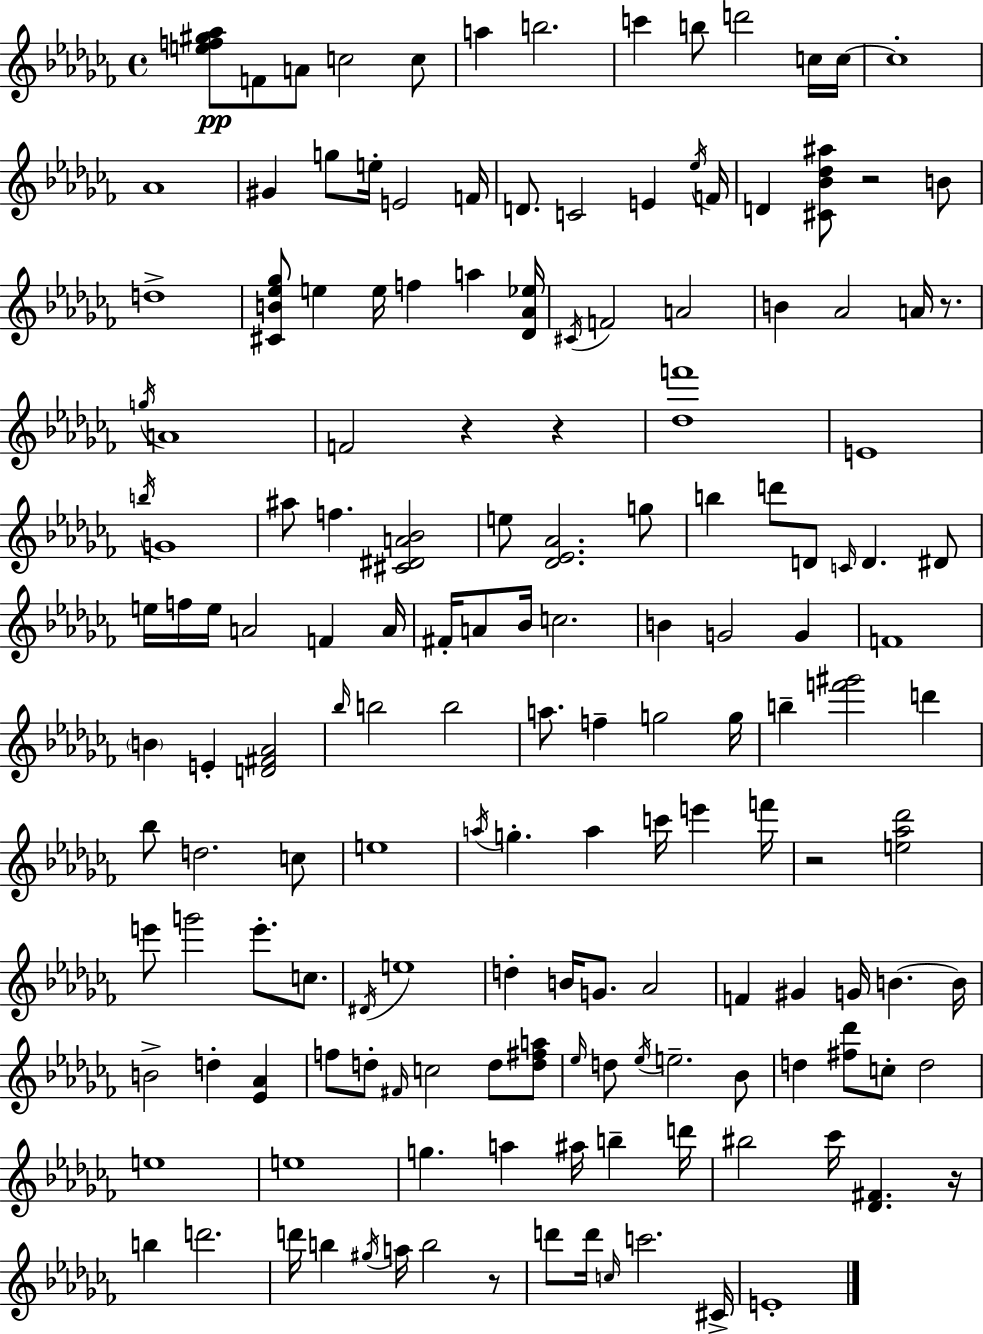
[E5,F5,G#5,Ab5]/e F4/e A4/e C5/h C5/e A5/q B5/h. C6/q B5/e D6/h C5/s C5/s C5/w Ab4/w G#4/q G5/e E5/s E4/h F4/s D4/e. C4/h E4/q {Eb5/s} F4/s D4/q [C#4,Bb4,Db5,A#5]/e R/h B4/e D5/w [C#4,B4,Eb5,Gb5]/e E5/q E5/s F5/q A5/q [Db4,Ab4,Eb5]/s {C#4/s} F4/h A4/h B4/q Ab4/h A4/s R/e. {G5/s} A4/w F4/h R/q R/q [Db5,F6]/w E4/w {B5/s} G4/w A#5/e F5/q. [C#4,D#4,A4,Bb4]/h E5/e [Db4,Eb4,Ab4]/h. G5/e B5/q D6/e D4/e {C4/s} D4/q. D#4/e E5/s F5/s E5/s A4/h F4/q A4/s F#4/s A4/e Bb4/s C5/h. B4/q G4/h G4/q F4/w B4/q E4/q [D4,F#4,Ab4]/h {Bb5/s} B5/h B5/h A5/e. F5/q G5/h G5/s B5/q [F6,G#6]/h D6/q Bb5/e D5/h. C5/e E5/w {A5/s} G5/q. A5/q C6/s E6/q F6/s R/h [E5,Ab5,Db6]/h E6/e G6/h E6/e. C5/e. {D#4/s} E5/w D5/q B4/s G4/e. Ab4/h F4/q G#4/q G4/s B4/q. B4/s B4/h D5/q [Eb4,Ab4]/q F5/e D5/e {F#4/s} C5/h D5/e [D5,F#5,A5]/e {Eb5/s} D5/e {Eb5/s} E5/h. Bb4/e D5/q [F#5,Db6]/e C5/e D5/h E5/w E5/w G5/q. A5/q A#5/s B5/q D6/s B#5/h Cb6/s [Db4,F#4]/q. R/s B5/q D6/h. D6/s B5/q {G#5/s} A5/s B5/h R/e D6/e D6/s {C5/s} C6/h. C#4/s E4/w